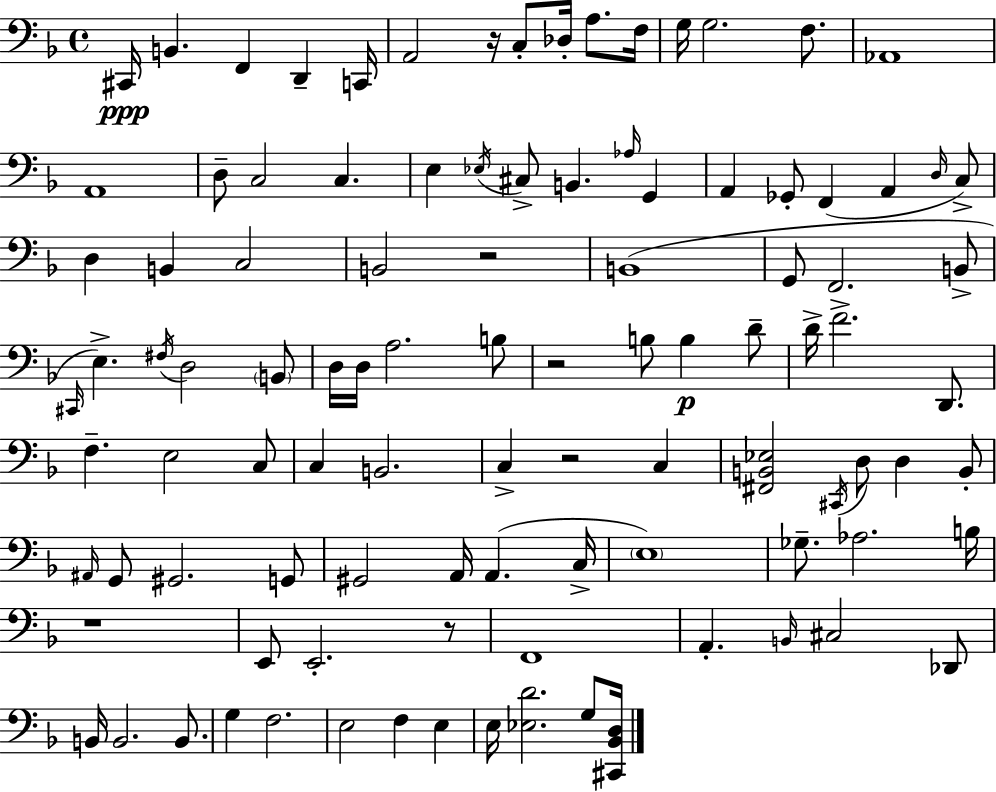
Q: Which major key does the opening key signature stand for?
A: F major